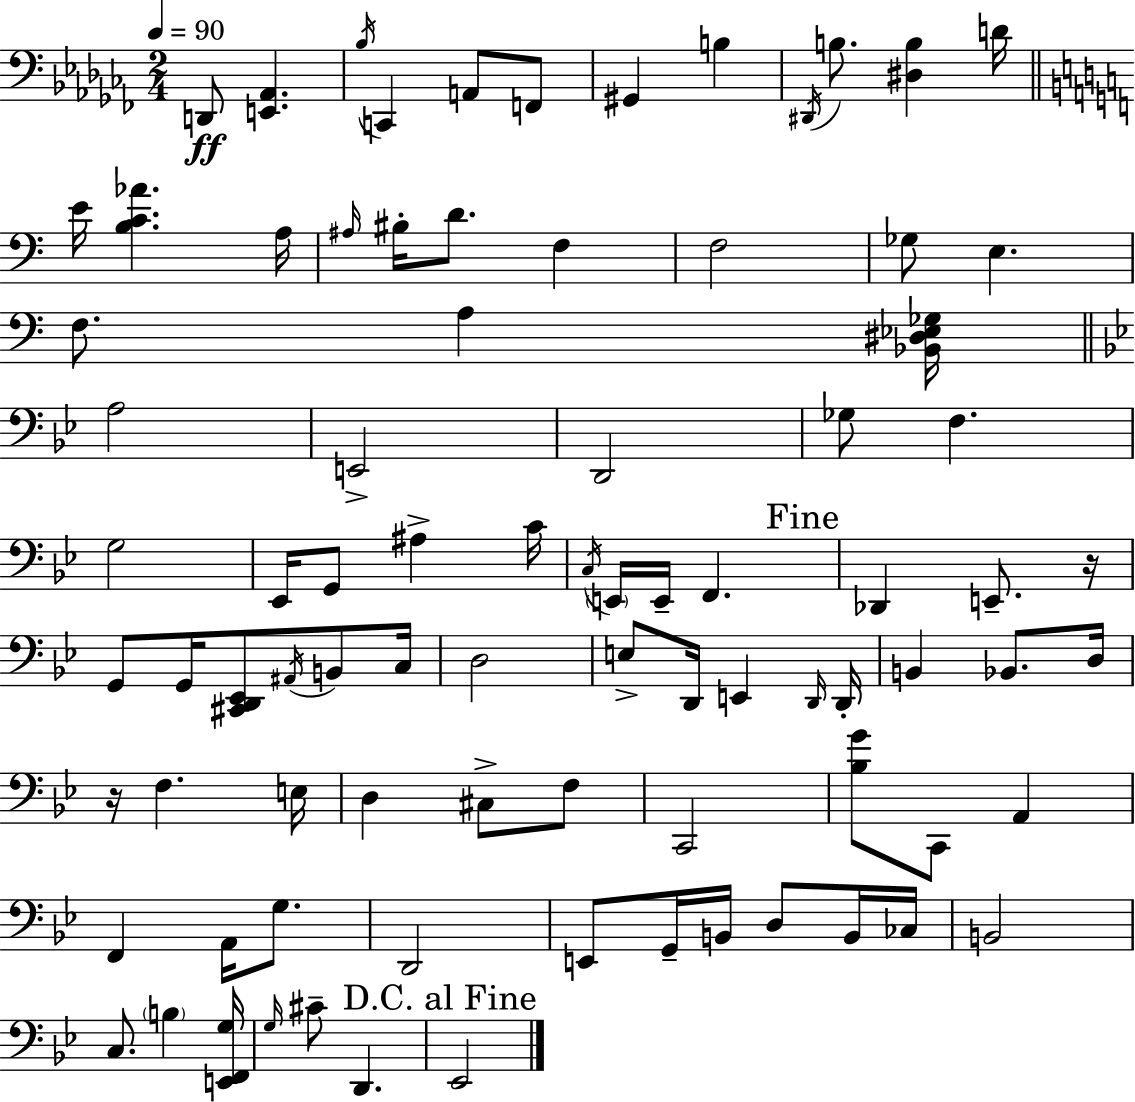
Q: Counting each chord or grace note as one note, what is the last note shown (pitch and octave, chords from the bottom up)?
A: Eb2